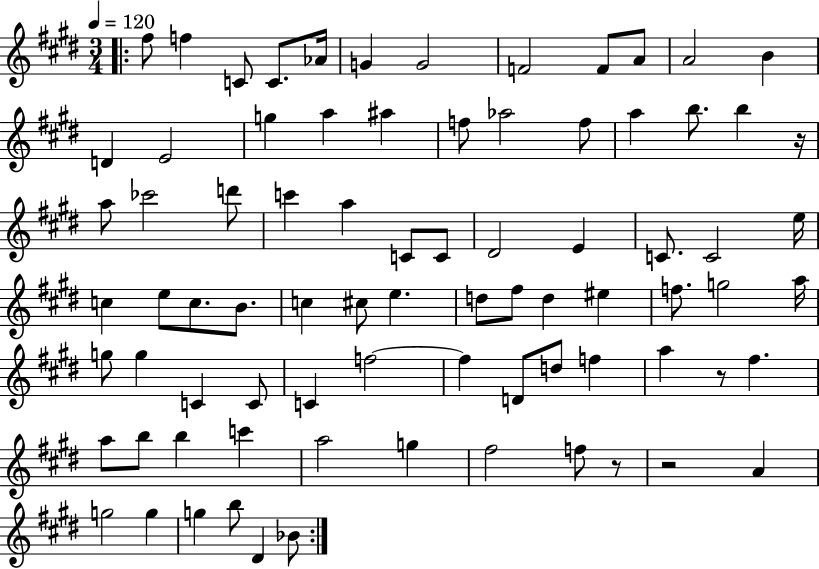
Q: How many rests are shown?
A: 4